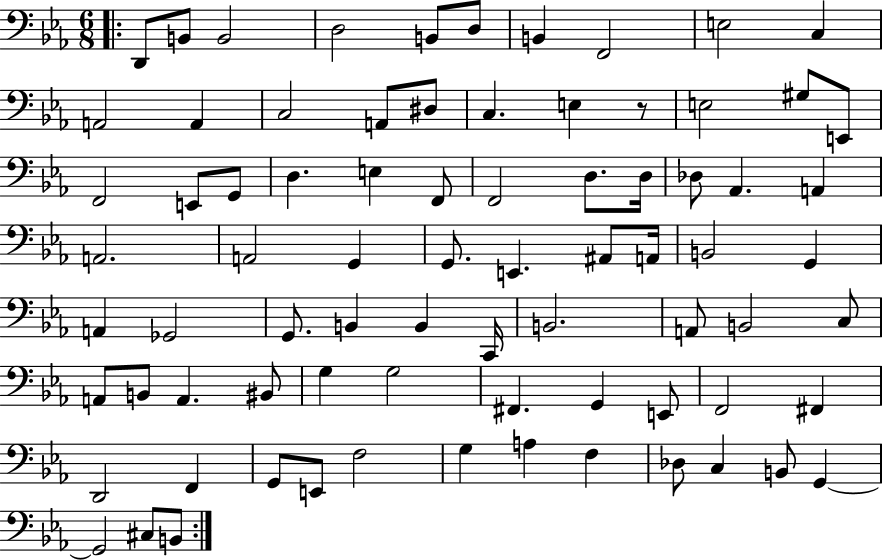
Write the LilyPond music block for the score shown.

{
  \clef bass
  \numericTimeSignature
  \time 6/8
  \key ees \major
  \repeat volta 2 { \bar ".|:" d,8 b,8 b,2 | d2 b,8 d8 | b,4 f,2 | e2 c4 | \break a,2 a,4 | c2 a,8 dis8 | c4. e4 r8 | e2 gis8 e,8 | \break f,2 e,8 g,8 | d4. e4 f,8 | f,2 d8. d16 | des8 aes,4. a,4 | \break a,2. | a,2 g,4 | g,8. e,4. ais,8 a,16 | b,2 g,4 | \break a,4 ges,2 | g,8. b,4 b,4 c,16 | b,2. | a,8 b,2 c8 | \break a,8 b,8 a,4. bis,8 | g4 g2 | fis,4. g,4 e,8 | f,2 fis,4 | \break d,2 f,4 | g,8 e,8 f2 | g4 a4 f4 | des8 c4 b,8 g,4~ | \break g,2 cis8 b,8 | }
}